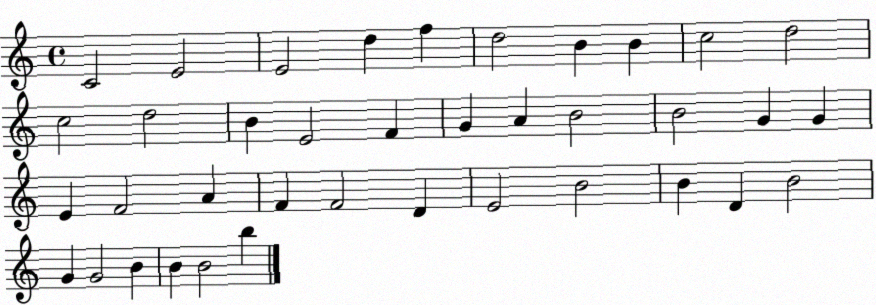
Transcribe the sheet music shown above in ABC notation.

X:1
T:
M:C
L:1/8
K:C
C4 E4 | E4 d2 f2 | d4 B2 B2 | c4 d4 |
c4 d4 | B2 E4 F2 | G2 A2 B4 | B4 G2 G2 |
E2 F4 A2 | F2 F4 D2 | E4 B4 | B2 D2 B4 |
G2 G4 B2 | B2 B4 b2 |]